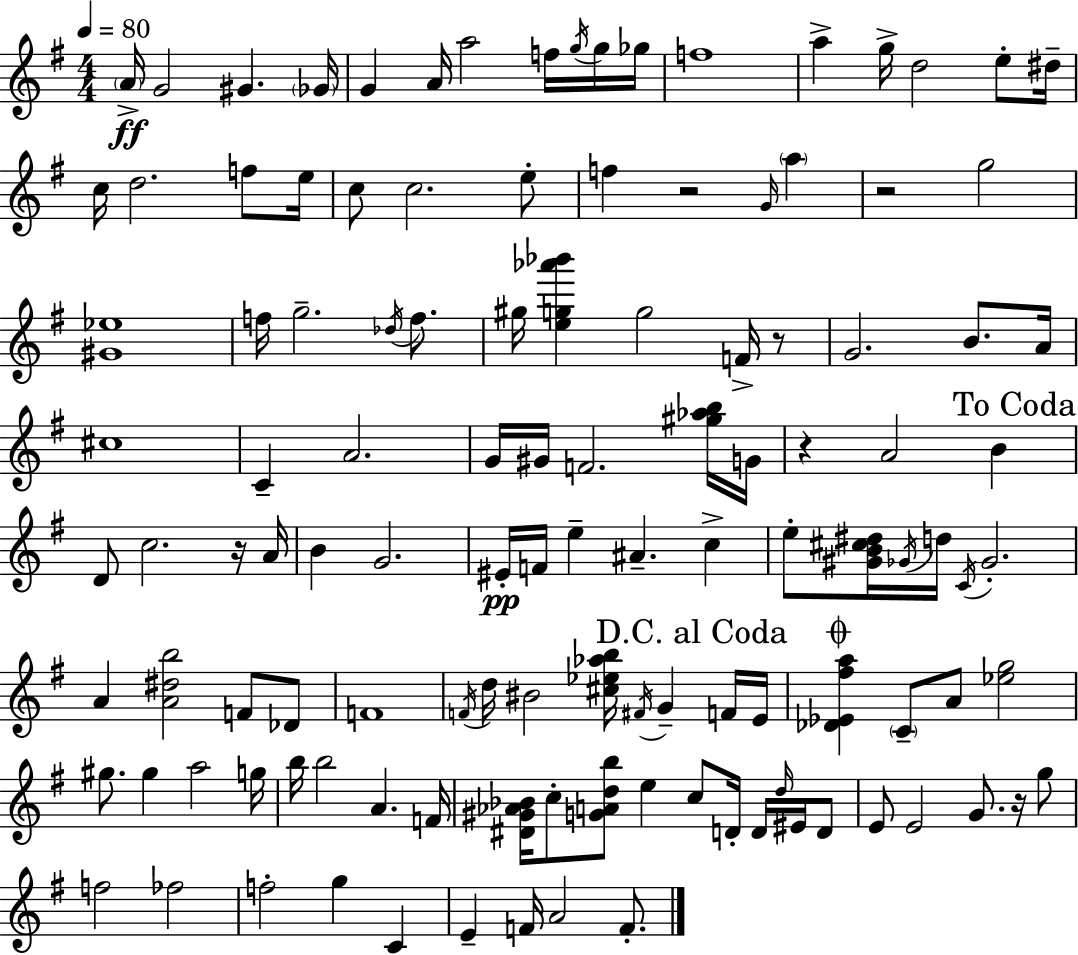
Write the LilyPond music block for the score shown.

{
  \clef treble
  \numericTimeSignature
  \time 4/4
  \key e \minor
  \tempo 4 = 80
  \parenthesize a'16->\ff g'2 gis'4. \parenthesize ges'16 | g'4 a'16 a''2 f''16 \acciaccatura { g''16 } g''16 ges''16 | f''1 | a''4-> g''16-> d''2 e''8-. dis''16-- | \break c''16 d''2. f''8 e''16 | c''8 c''2. e''8-. | f''4 r2 \grace { g'16 } \parenthesize a''4 | r2 g''2 | \break <gis' ees''>1 | f''16 g''2.-- \acciaccatura { des''16 } f''8. | gis''16 <e'' g'' aes''' bes'''>4 g''2 f'16-> r8 | g'2. b'8. a'16 | \break cis''1 | c'4-- a'2. | g'16 gis'16 f'2. <gis'' aes'' b''>16 g'16 | r4 a'2 b'4 | \break \once \override Score.RehearsalMark.break-visibility = #begin-of-line-invisible \once \override Score.RehearsalMark.self-alignment-X = #RIGHT \mark "To Coda" d'8 c''2. r16 a'16 | b'4 g'2. | eis'16-.\pp f'16 e''4-- ais'4.-- c''4-> | e''8-. <gis' b' cis'' dis''>16 \acciaccatura { ges'16 } d''16 \acciaccatura { c'16 } ges'2.-. | \break a'4 <a' dis'' b''>2 f'8 des'8 | f'1 | \acciaccatura { f'16 } d''16 bis'2 <cis'' ees'' aes'' b''>16 \acciaccatura { fis'16 } g'4-- f'16 e'16 | \once \override Score.RehearsalMark.break-visibility = #begin-of-line-invisible \once \override Score.RehearsalMark.self-alignment-X = #RIGHT \mark "D.C. al Coda" <>^\markup { \musicglyph "scripts.coda" } <des' ees' fis'' a''>4 \parenthesize c'8-- a'8 <ees'' g''>2 | \break gis''8. gis''4 a''2 g''16 | b''16 b''2 a'4. f'16 | <dis' gis' aes' bes'>16 c''8-. <g' a' d'' b''>8 e''4 c''8 d'16-. d'16 \grace { d''16 } eis'16 d'8 | e'8 e'2 g'8. r16 g''8 | \break f''2 fes''2 | f''2-. g''4 c'4 | e'4-- f'16 a'2 f'8.-. | \bar "|."
}